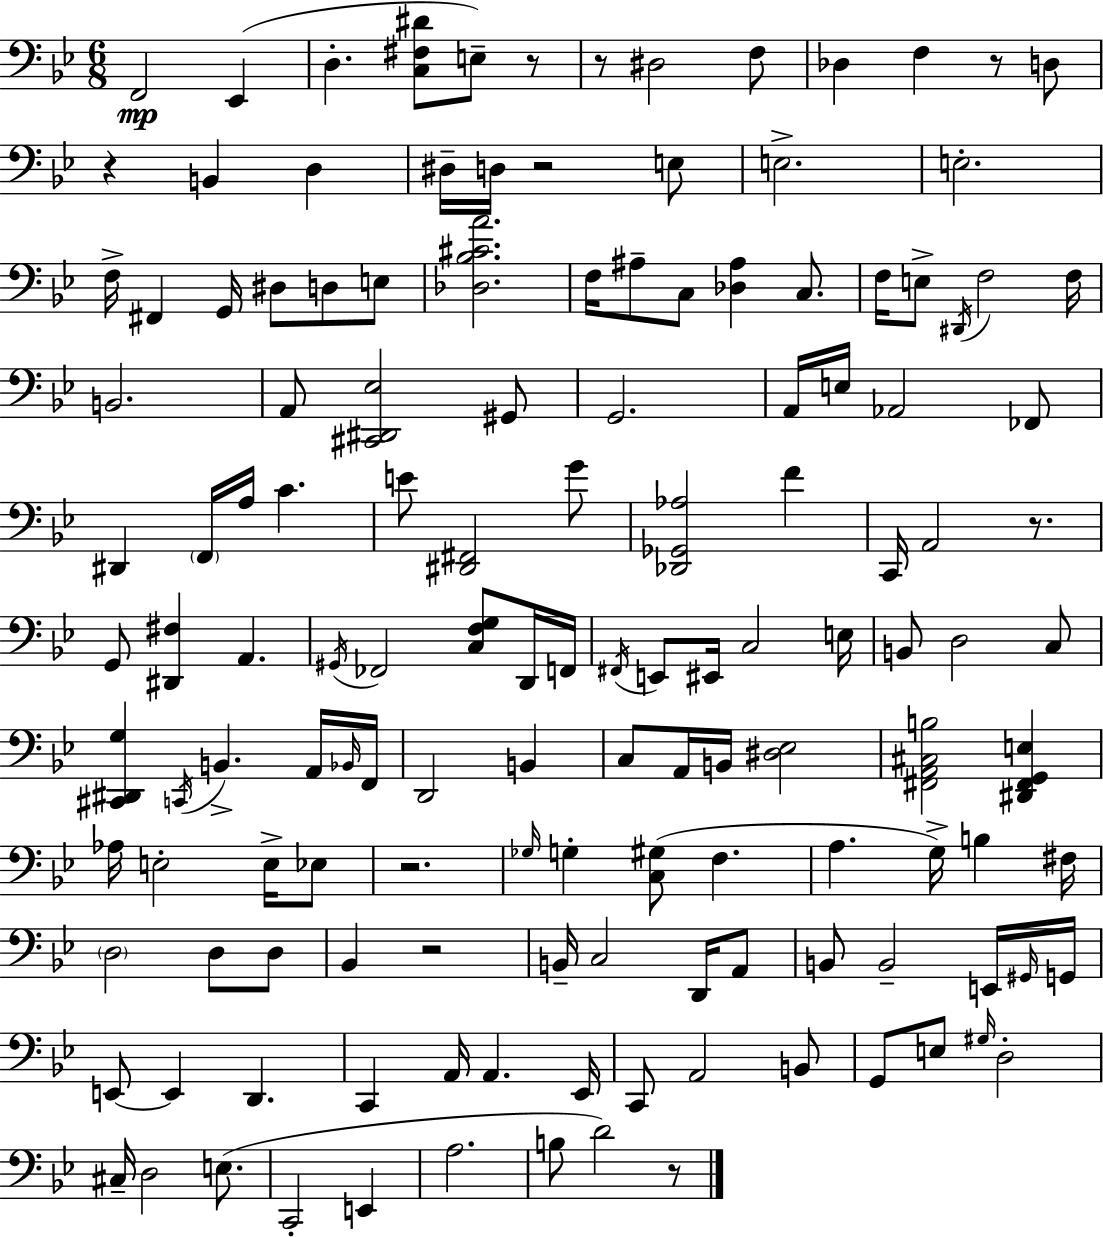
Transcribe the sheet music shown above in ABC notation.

X:1
T:
M:6/8
L:1/8
K:Gm clef=bass
!mp!F,,4 (E,,2 | .D,3 [C,^F,^D] !tenuto!=E,) z | z ^D,4 F, | _D,2 F,2 z =D, |
z2 =B,,2 D,2 | !tenuto!^D,/2 =D,/2 z4 =E, | !accent!=E,6 | .=E,6 |
!accent!F,/2 ^F,,2 G,,/2 ^D, =D, =E, | [_D,B,^CA]6 | F,/2 !tenuto!^A, C, [_D,^A,]2 C,3/2 | F,/2 !accent!=E, {/^D,,/2} F,4 F,/2 |
=B,,6 | A,, [^C,,^D,,E,]4 ^G,, | G,,6 | A,,/2 =E,/2 _A,,4 _F,, |
^D,,2 F,,/2 A,/2 C3 | =E [^D,,^F,,]4 G | [_D,,_G,,_A,]4 F2 | C,,/2 A,,4 z3/2 |
G,, [^D,,^F,]2 A,,3 | {/^G,,/2} _F,,4 [C,=F,=G,] D,,/2 =F,,/2 | {/^F,,/2} =E,, ^E,,/2 C,4 =E,/2 | =B,, D,4 C, |
[^C,,^D,,G,]2 {/=C,,/2} !accent!=B,,3 A,,/2 {_B,,/2} F,,/2 | D,,4 =B,,2 | C, A,,/2 =B,,/2 [^D,E,]4 | [^F,,A,,^C,=B,]4 [^D,,^F,,G,,=E,]2 |
_A,/2 .=E,4 !accent!=E,/2 _E, | z6 | {_G,/2} .=G,2 ([C,^G,] F,3 | A,3 !accent!G,/2) =B,2 ^F,/2 |
D,4 D, D, | B,,2 z4 | !tenuto!=B,,/2 C,4 D,,/2 A,, | =B,, !tenuto!=B,,4 =E,,/2 {^G,,/2} =G,,/2 |
=E,,- =E,,2 D,,3 | C,,2 A,,/2 A,,3 E,,/2 | C,, A,,4 =B,, | G,, =E, {^G,/2} .D,4 |
!tenuto!^C,/2 D,4 (=E,3/2 | .C,,4 =E,,2 | A,6 | =B, D4) z |]